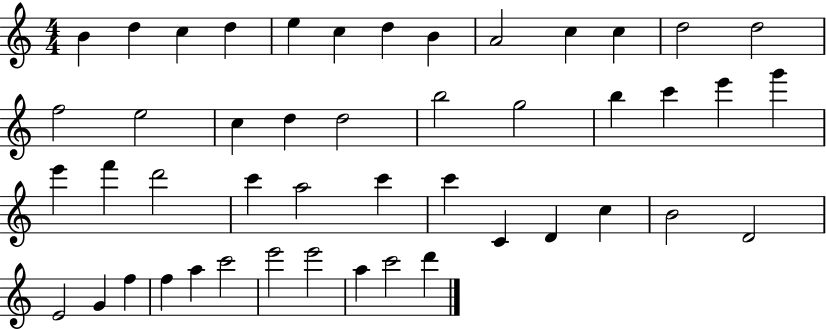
{
  \clef treble
  \numericTimeSignature
  \time 4/4
  \key c \major
  b'4 d''4 c''4 d''4 | e''4 c''4 d''4 b'4 | a'2 c''4 c''4 | d''2 d''2 | \break f''2 e''2 | c''4 d''4 d''2 | b''2 g''2 | b''4 c'''4 e'''4 g'''4 | \break e'''4 f'''4 d'''2 | c'''4 a''2 c'''4 | c'''4 c'4 d'4 c''4 | b'2 d'2 | \break e'2 g'4 f''4 | f''4 a''4 c'''2 | e'''2 e'''2 | a''4 c'''2 d'''4 | \break \bar "|."
}